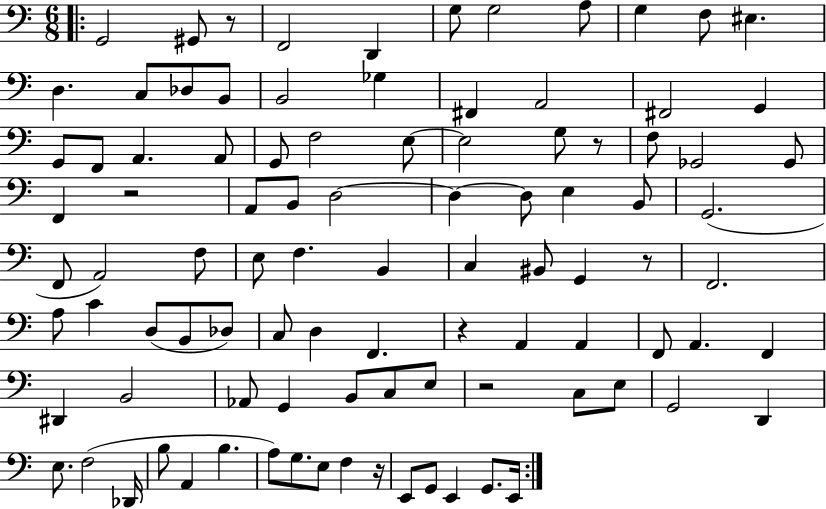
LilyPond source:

{
  \clef bass
  \numericTimeSignature
  \time 6/8
  \key c \major
  \repeat volta 2 { \bar ".|:" g,2 gis,8 r8 | f,2 d,4 | g8 g2 a8 | g4 f8 eis4. | \break d4. c8 des8 b,8 | b,2 ges4 | fis,4 a,2 | fis,2 g,4 | \break g,8 f,8 a,4. a,8 | g,8 f2 e8~ | e2 g8 r8 | f8 ges,2 ges,8 | \break f,4 r2 | a,8 b,8 d2~ | d4~ d8 e4 b,8 | g,2.( | \break f,8 a,2) f8 | e8 f4. b,4 | c4 bis,8 g,4 r8 | f,2. | \break a8 c'4 d8( b,8 des8) | c8 d4 f,4. | r4 a,4 a,4 | f,8 a,4. f,4 | \break dis,4 b,2 | aes,8 g,4 b,8 c8 e8 | r2 c8 e8 | g,2 d,4 | \break e8. f2( des,16 | b8 a,4 b4. | a8) g8. e8 f4 r16 | e,8 g,8 e,4 g,8. e,16 | \break }
}